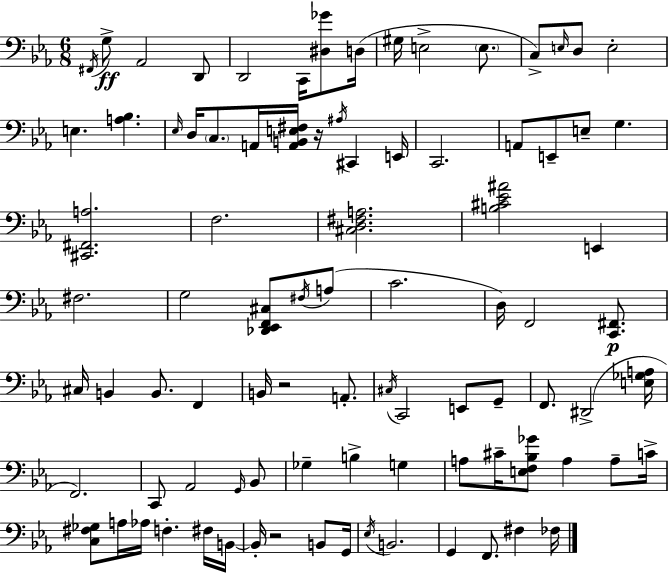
{
  \clef bass
  \numericTimeSignature
  \time 6/8
  \key c \minor
  \acciaccatura { fis,16 }\ff g8-> aes,2 d,8 | d,2 c,16 <dis ges'>8 d16( | gis16 e2-> \parenthesize e8. | c8->) \grace { e16 } d8 e2-. | \break e4. <a bes>4. | \grace { ees16 } d16 \parenthesize c8. a,16 <a, b, e fis>16 r16 \acciaccatura { ais16 } cis,4 e,16 | c,2. | a,8 e,8-- e8-- g4. | \break <cis, fis, a>2. | f2. | <cis d fis a>2. | <b cis' ees' ais'>2 e,4 | \break fis2. | g2 <des, ees, f, cis>8 \acciaccatura { fis16 } a8( | c'2. | d16) f,2 <c, fis,>8.\p | \break cis16 b,4 b,8. f,4 | b,16 r2 a,8.-. | \acciaccatura { cis16 } c,2 e,8 g,8-- | f,8. dis,2->( <e ges a>16 | \break f,2.) | c,8 aes,2 \grace { g,16 } bes,8 | ges4-- b4-> g4 | a8 cis'16-- <e f bes ges'>8 a4 a8-- c'16-> | \break <c fis ges>8 a16 aes16 f4.-. fis16 b,16~ | b,16-. r2 b,8 g,16 | \acciaccatura { ees16 } b,2. | g,4 f,8. fis4 fes16 | \break \bar "|."
}